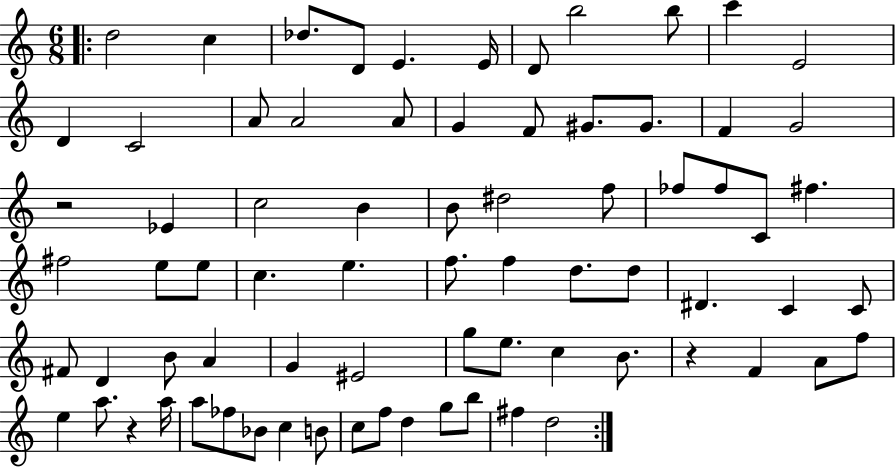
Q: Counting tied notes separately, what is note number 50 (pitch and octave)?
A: E#4